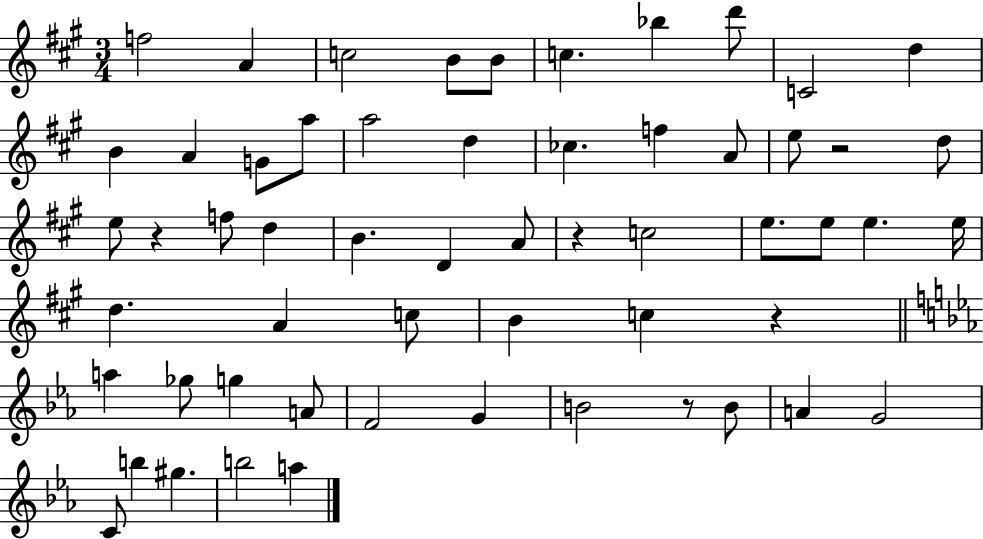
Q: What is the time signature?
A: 3/4